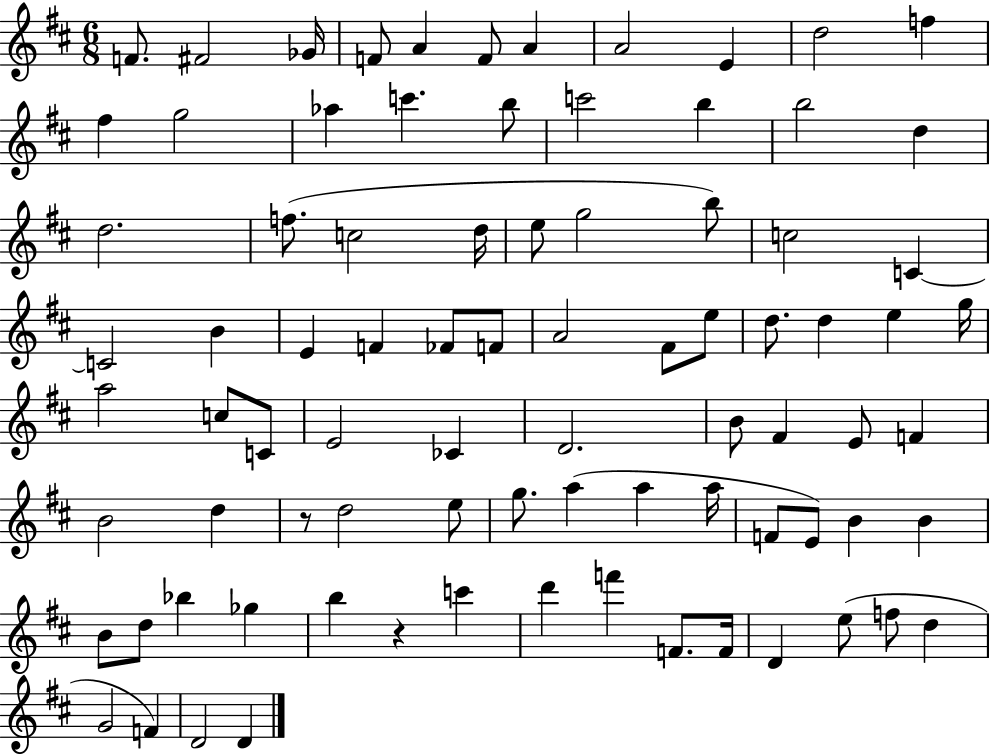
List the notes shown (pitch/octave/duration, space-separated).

F4/e. F#4/h Gb4/s F4/e A4/q F4/e A4/q A4/h E4/q D5/h F5/q F#5/q G5/h Ab5/q C6/q. B5/e C6/h B5/q B5/h D5/q D5/h. F5/e. C5/h D5/s E5/e G5/h B5/e C5/h C4/q C4/h B4/q E4/q F4/q Fb4/e F4/e A4/h F#4/e E5/e D5/e. D5/q E5/q G5/s A5/h C5/e C4/e E4/h Cb4/q D4/h. B4/e F#4/q E4/e F4/q B4/h D5/q R/e D5/h E5/e G5/e. A5/q A5/q A5/s F4/e E4/e B4/q B4/q B4/e D5/e Bb5/q Gb5/q B5/q R/q C6/q D6/q F6/q F4/e. F4/s D4/q E5/e F5/e D5/q G4/h F4/q D4/h D4/q